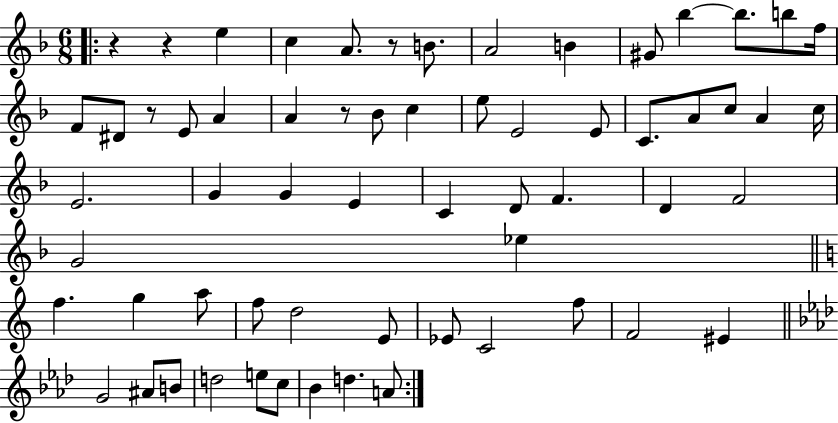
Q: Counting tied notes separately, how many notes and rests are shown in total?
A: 62